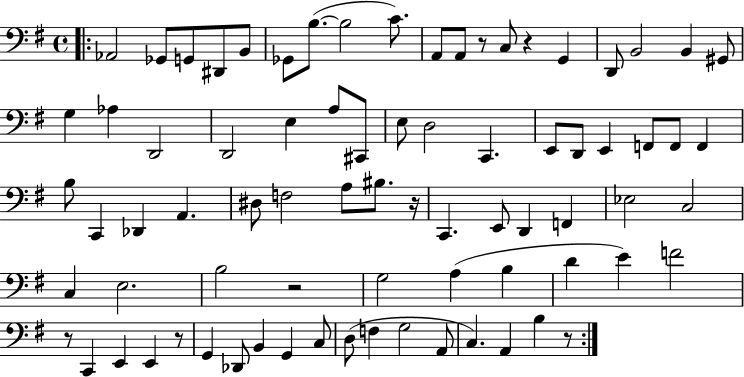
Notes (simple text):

Ab2/h Gb2/e G2/e D#2/e B2/e Gb2/e B3/e. B3/h C4/e. A2/e A2/e R/e C3/e R/q G2/q D2/e B2/h B2/q G#2/e G3/q Ab3/q D2/h D2/h E3/q A3/e C#2/e E3/e D3/h C2/q. E2/e D2/e E2/q F2/e F2/e F2/q B3/e C2/q Db2/q A2/q. D#3/e F3/h A3/e B#3/e. R/s C2/q. E2/e D2/q F2/q Eb3/h C3/h C3/q E3/h. B3/h R/h G3/h A3/q B3/q D4/q E4/q F4/h R/e C2/q E2/q E2/q R/e G2/q Db2/e B2/q G2/q C3/e D3/e F3/q G3/h A2/e C3/q. A2/q B3/q R/e